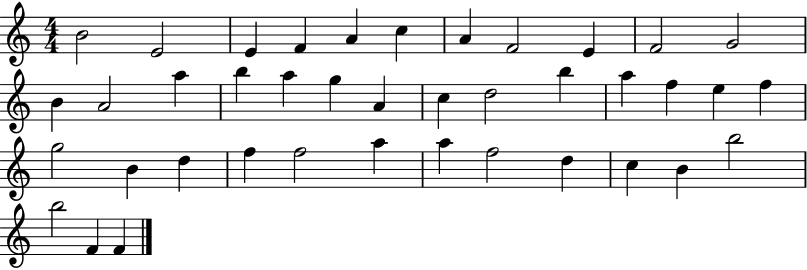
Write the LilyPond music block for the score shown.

{
  \clef treble
  \numericTimeSignature
  \time 4/4
  \key c \major
  b'2 e'2 | e'4 f'4 a'4 c''4 | a'4 f'2 e'4 | f'2 g'2 | \break b'4 a'2 a''4 | b''4 a''4 g''4 a'4 | c''4 d''2 b''4 | a''4 f''4 e''4 f''4 | \break g''2 b'4 d''4 | f''4 f''2 a''4 | a''4 f''2 d''4 | c''4 b'4 b''2 | \break b''2 f'4 f'4 | \bar "|."
}